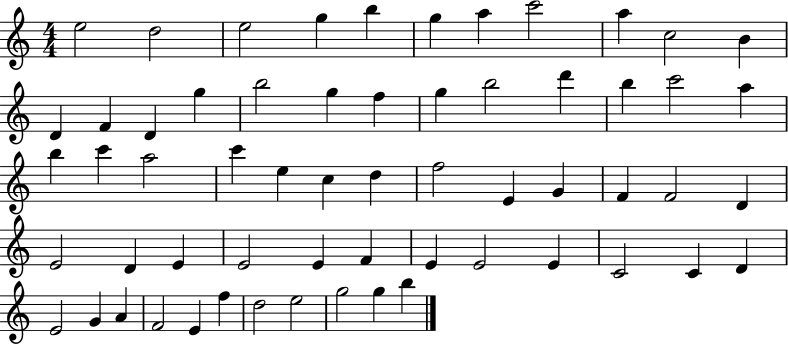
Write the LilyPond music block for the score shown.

{
  \clef treble
  \numericTimeSignature
  \time 4/4
  \key c \major
  e''2 d''2 | e''2 g''4 b''4 | g''4 a''4 c'''2 | a''4 c''2 b'4 | \break d'4 f'4 d'4 g''4 | b''2 g''4 f''4 | g''4 b''2 d'''4 | b''4 c'''2 a''4 | \break b''4 c'''4 a''2 | c'''4 e''4 c''4 d''4 | f''2 e'4 g'4 | f'4 f'2 d'4 | \break e'2 d'4 e'4 | e'2 e'4 f'4 | e'4 e'2 e'4 | c'2 c'4 d'4 | \break e'2 g'4 a'4 | f'2 e'4 f''4 | d''2 e''2 | g''2 g''4 b''4 | \break \bar "|."
}